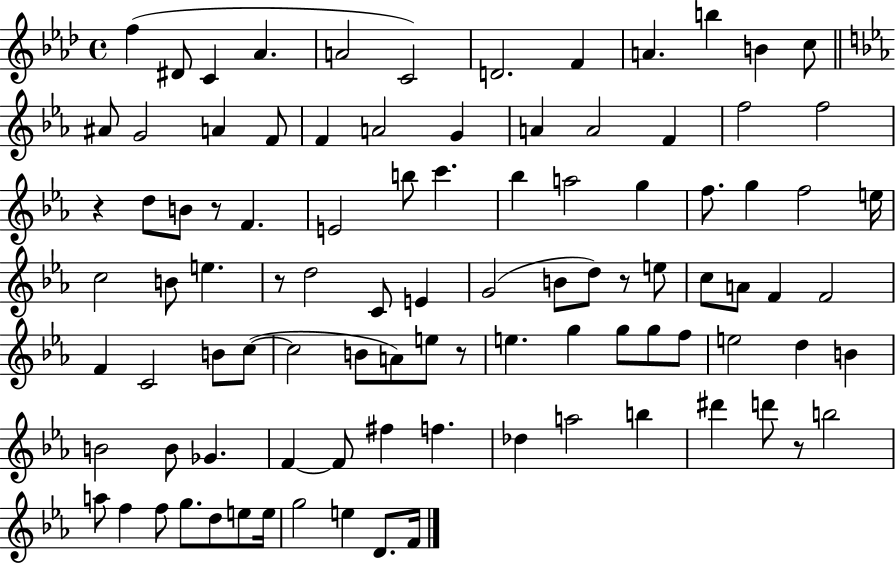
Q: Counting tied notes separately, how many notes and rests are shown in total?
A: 97